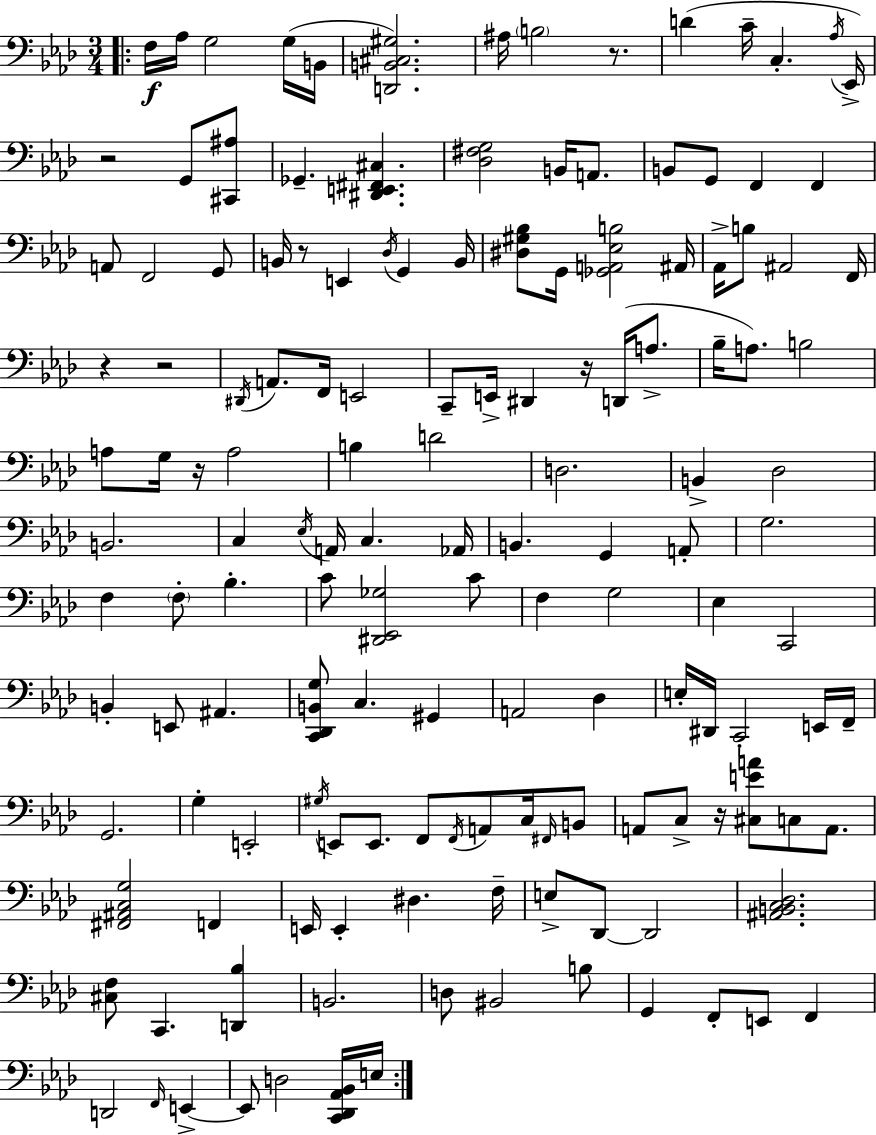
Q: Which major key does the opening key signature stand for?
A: Ab major